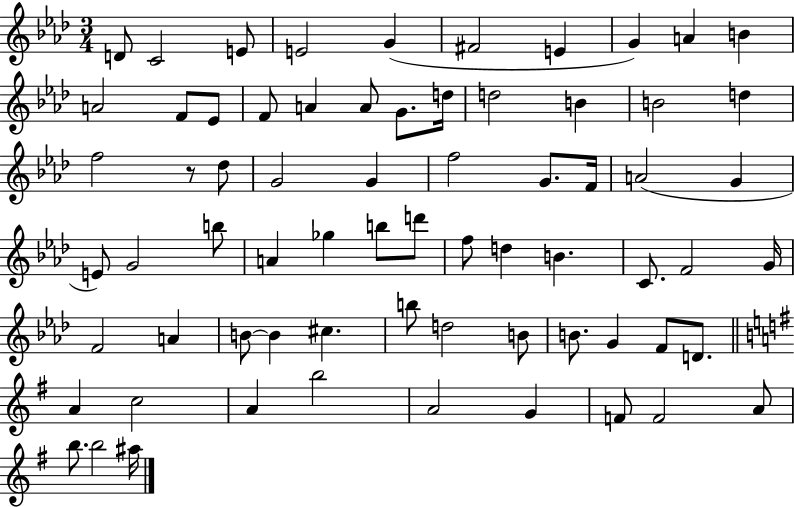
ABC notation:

X:1
T:
M:3/4
L:1/8
K:Ab
=D C4 =E | =E4 (G2 | ^F4 =E2 | G2) =A2 =B2 |
=A4 F E | F =A2 =A G3/2 =d/2 | =d4 =B2 | =B4 =d2 |
f4 z d | G4 G2 | f4 G3/2 F/2 | (=A4 G2 |
=E) G4 =b | =A2 _g2 =b =d' | f =d2 =B3 | C3/2 F4 G/2 |
F4 =A2 | =B- =B2 ^c3 | =b =d4 =B | =B3/2 G2 F =D3/2 ||
K:G
A2 c4 | A2 b4 | A4 G2 | =F =F4 A |
b3/2 b4 ^a/2 |]